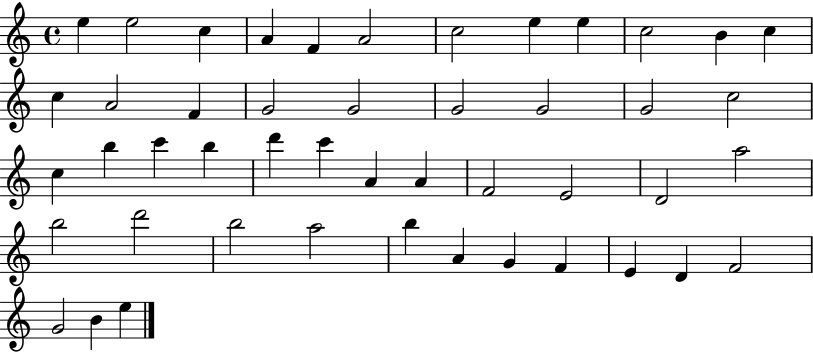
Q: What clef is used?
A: treble